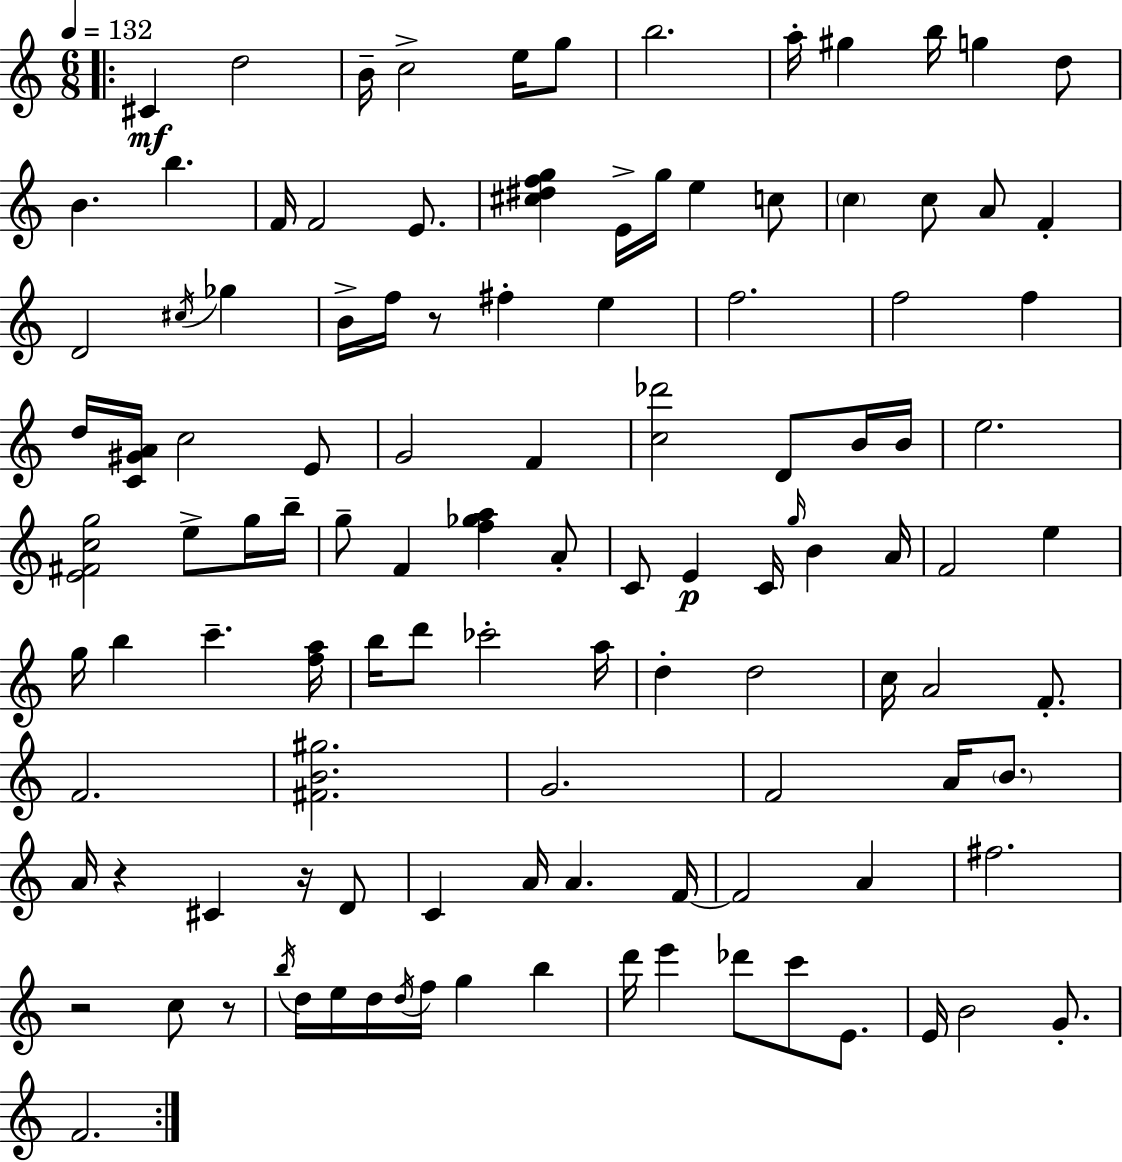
C#4/q D5/h B4/s C5/h E5/s G5/e B5/h. A5/s G#5/q B5/s G5/q D5/e B4/q. B5/q. F4/s F4/h E4/e. [C#5,D#5,F5,G5]/q E4/s G5/s E5/q C5/e C5/q C5/e A4/e F4/q D4/h {C#5/s} Gb5/q B4/s F5/s R/e F#5/q E5/q F5/h. F5/h F5/q D5/s [C4,G#4,A4]/s C5/h E4/e G4/h F4/q [C5,Db6]/h D4/e B4/s B4/s E5/h. [E4,F#4,C5,G5]/h E5/e G5/s B5/s G5/e F4/q [F5,Gb5,A5]/q A4/e C4/e E4/q C4/s {G5/s} B4/q A4/s F4/h E5/q G5/s B5/q C6/q. [F5,A5]/s B5/s D6/e Cb6/h A5/s D5/q D5/h C5/s A4/h F4/e. F4/h. [F#4,B4,G#5]/h. G4/h. F4/h A4/s B4/e. A4/s R/q C#4/q R/s D4/e C4/q A4/s A4/q. F4/s F4/h A4/q F#5/h. R/h C5/e R/e {B5/s} D5/s E5/s D5/s {D5/s} F5/s G5/q B5/q D6/s E6/q Db6/e C6/e E4/e. E4/s B4/h G4/e. F4/h.